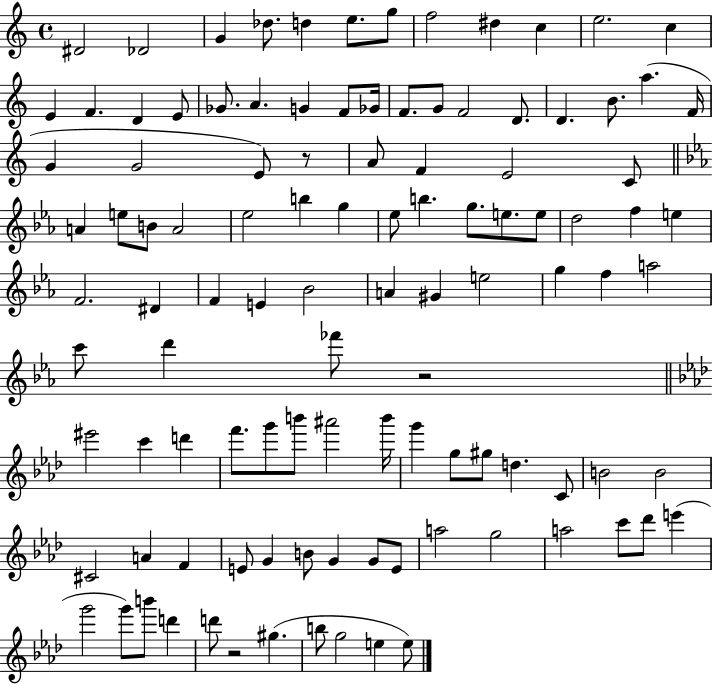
{
  \clef treble
  \time 4/4
  \defaultTimeSignature
  \key c \major
  dis'2 des'2 | g'4 des''8. d''4 e''8. g''8 | f''2 dis''4 c''4 | e''2. c''4 | \break e'4 f'4. d'4 e'8 | ges'8. a'4. g'4 f'8 ges'16 | f'8. g'8 f'2 d'8. | d'4. b'8. a''4.( f'16 | \break g'4 g'2 e'8) r8 | a'8 f'4 e'2 c'8 | \bar "||" \break \key c \minor a'4 e''8 b'8 a'2 | ees''2 b''4 g''4 | ees''8 b''4. g''8. e''8. e''8 | d''2 f''4 e''4 | \break f'2. dis'4 | f'4 e'4 bes'2 | a'4 gis'4 e''2 | g''4 f''4 a''2 | \break c'''8 d'''4 fes'''8 r2 | \bar "||" \break \key f \minor eis'''2 c'''4 d'''4 | f'''8. g'''8 b'''8 ais'''2 b'''16 | g'''4 g''8 gis''8 d''4. c'8 | b'2 b'2 | \break cis'2 a'4 f'4 | e'8 g'4 b'8 g'4 g'8 e'8 | a''2 g''2 | a''2 c'''8 des'''8 e'''4( | \break g'''2 g'''8) b'''8 d'''4 | d'''8 r2 gis''4.( | b''8 g''2 e''4 e''8) | \bar "|."
}